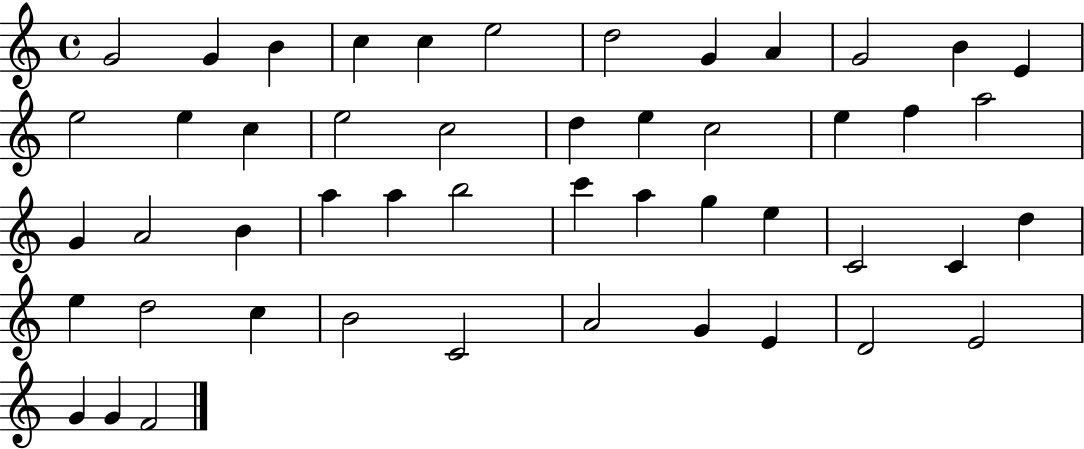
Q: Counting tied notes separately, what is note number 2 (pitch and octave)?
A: G4